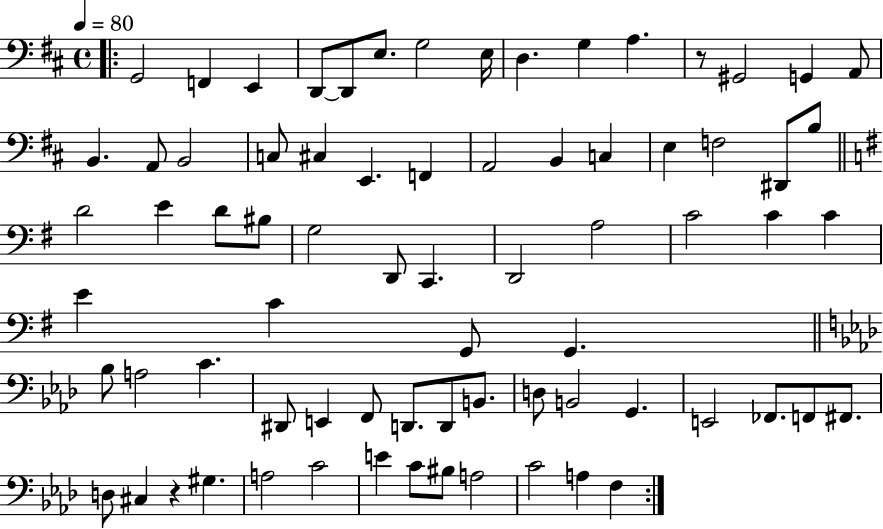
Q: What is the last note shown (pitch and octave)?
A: F3